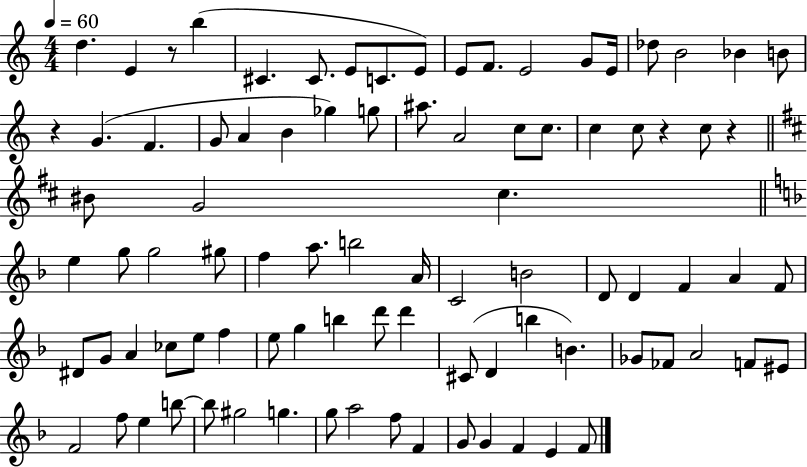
D5/q. E4/q R/e B5/q C#4/q. C#4/e. E4/e C4/e. E4/e E4/e F4/e. E4/h G4/e E4/s Db5/e B4/h Bb4/q B4/e R/q G4/q. F4/q. G4/e A4/q B4/q Gb5/q G5/e A#5/e. A4/h C5/e C5/e. C5/q C5/e R/q C5/e R/q B#4/e G4/h C#5/q. E5/q G5/e G5/h G#5/e F5/q A5/e. B5/h A4/s C4/h B4/h D4/e D4/q F4/q A4/q F4/e D#4/e G4/e A4/q Cb5/e E5/e F5/q E5/e G5/q B5/q D6/e D6/q C#4/e D4/q B5/q B4/q. Gb4/e Fb4/e A4/h F4/e E#4/e F4/h F5/e E5/q B5/e B5/e G#5/h G5/q. G5/e A5/h F5/e F4/q G4/e G4/q F4/q E4/q F4/e